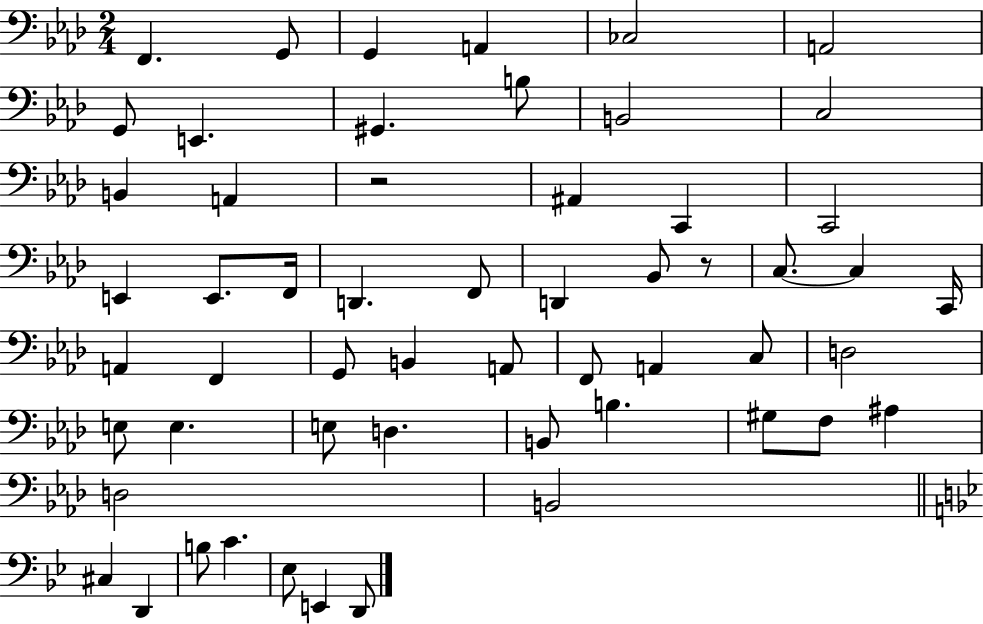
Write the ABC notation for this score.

X:1
T:
M:2/4
L:1/8
K:Ab clef=bass
F,,3 G,, | G,,2 =A,,2 | _C,4 | =A,,4 |
G,, =E,,3 | ^G,,3 =B, | =B,,4 | C,4 |
=B,,2 =A,,2 | z4 | ^A,,2 C,,2 | C,,4 |
=E,,2 =E,,3/2 F,,/2 | =D,,3 F,, | =D,,2 B,, z | C,3/2- C,2 C,,/2 |
=A,,2 F,,2 | G,, =B,,2 =A,, | F,, =A,,2 C, | =D,4 |
=E, =E,3 | =E, =D,3 | =B,, =B,3 | ^G, F, ^A,2 |
=D,4 | =B,,4 ||
K:Bb clef=bass
^C,2 D,,2 | =B, C3 | E, =E,,2 D,, |]